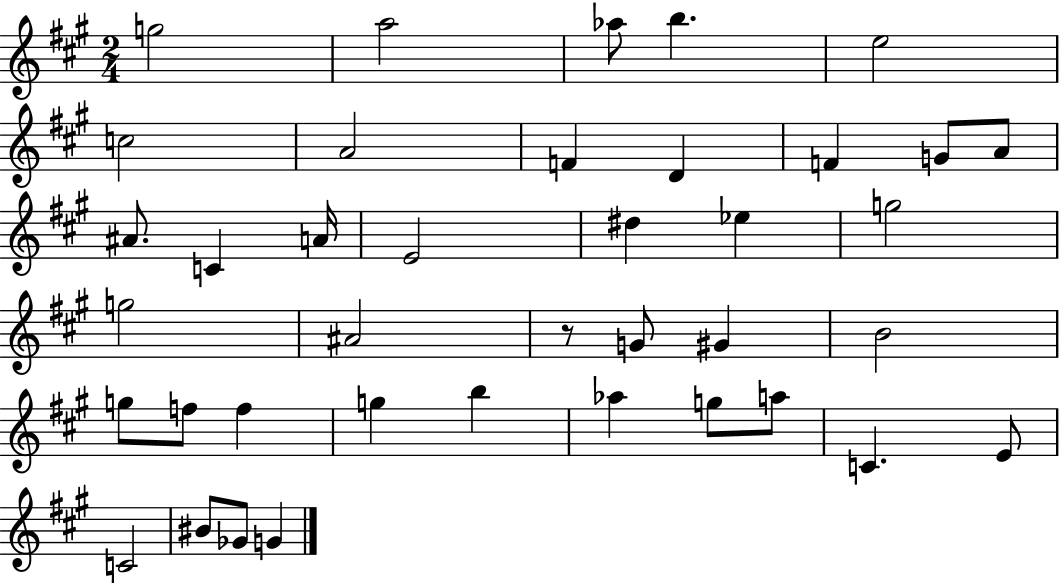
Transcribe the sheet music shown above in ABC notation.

X:1
T:
M:2/4
L:1/8
K:A
=g4 | a4 | _a b3 | e4 |
=c4 | A4 | =F2 D2 | =F2 =G A |
^A3/2 =C2 =A/2 | E4 | ^d2 _e2 | =g4 |
=g4 | ^A4 | z =G ^G2 | B4 |
=g =f =f2 | =g2 b2 | _a2 =g =a | =C3 E |
=C4 | ^B _G =G2 |]